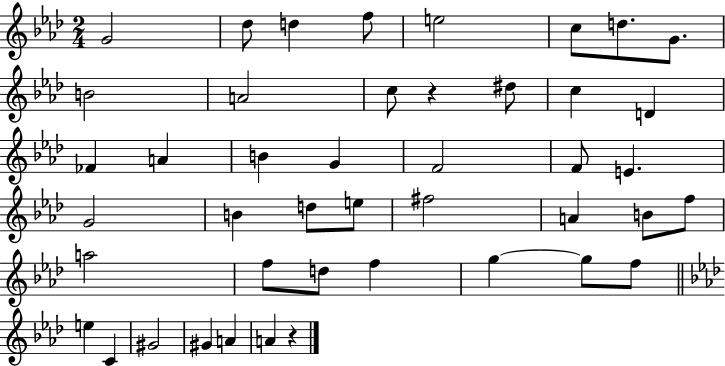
G4/h Db5/e D5/q F5/e E5/h C5/e D5/e. G4/e. B4/h A4/h C5/e R/q D#5/e C5/q D4/q Fb4/q A4/q B4/q G4/q F4/h F4/e E4/q. G4/h B4/q D5/e E5/e F#5/h A4/q B4/e F5/e A5/h F5/e D5/e F5/q G5/q G5/e F5/e E5/q C4/q G#4/h G#4/q A4/q A4/q R/q